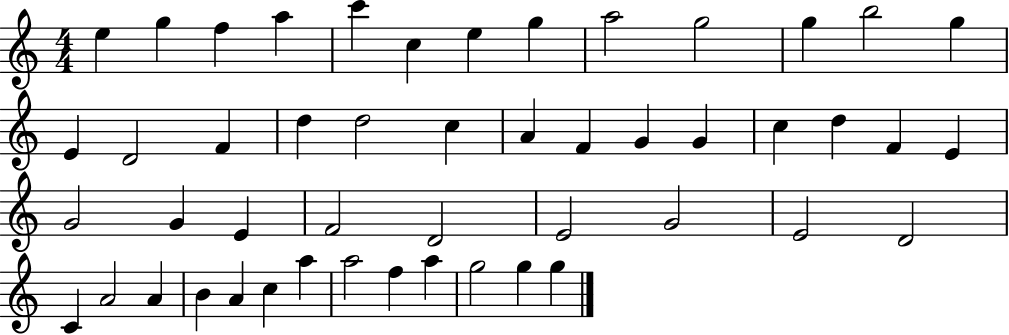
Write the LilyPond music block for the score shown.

{
  \clef treble
  \numericTimeSignature
  \time 4/4
  \key c \major
  e''4 g''4 f''4 a''4 | c'''4 c''4 e''4 g''4 | a''2 g''2 | g''4 b''2 g''4 | \break e'4 d'2 f'4 | d''4 d''2 c''4 | a'4 f'4 g'4 g'4 | c''4 d''4 f'4 e'4 | \break g'2 g'4 e'4 | f'2 d'2 | e'2 g'2 | e'2 d'2 | \break c'4 a'2 a'4 | b'4 a'4 c''4 a''4 | a''2 f''4 a''4 | g''2 g''4 g''4 | \break \bar "|."
}